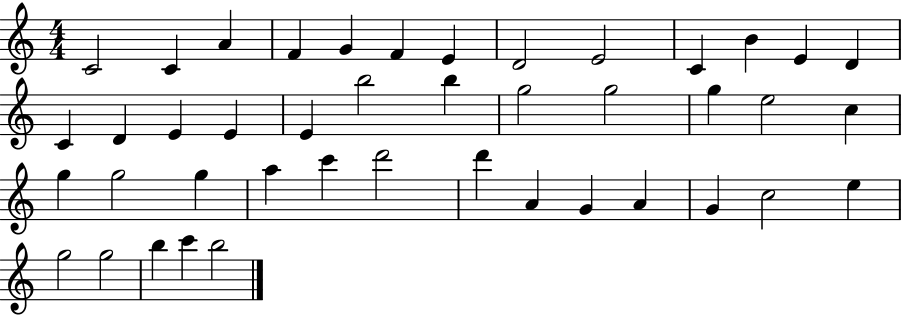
X:1
T:
M:4/4
L:1/8
K:C
C4 C2 A2 | F2 G2 F2 E2 | D4 E4 | C2 B2 E2 D2 |
C2 D2 E2 E2 | E2 b4 b2 | g4 g4 | g2 e4 c2 |
g2 g4 g2 | a2 c'2 d'4 | d'2 A2 G2 A2 | G2 c4 e2 |
g4 g4 | b2 c'2 b4 |]